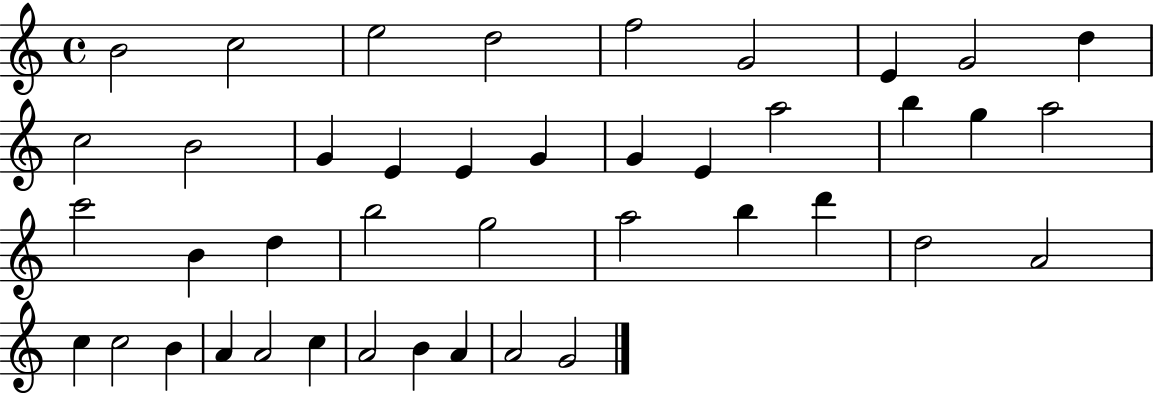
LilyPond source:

{
  \clef treble
  \time 4/4
  \defaultTimeSignature
  \key c \major
  b'2 c''2 | e''2 d''2 | f''2 g'2 | e'4 g'2 d''4 | \break c''2 b'2 | g'4 e'4 e'4 g'4 | g'4 e'4 a''2 | b''4 g''4 a''2 | \break c'''2 b'4 d''4 | b''2 g''2 | a''2 b''4 d'''4 | d''2 a'2 | \break c''4 c''2 b'4 | a'4 a'2 c''4 | a'2 b'4 a'4 | a'2 g'2 | \break \bar "|."
}